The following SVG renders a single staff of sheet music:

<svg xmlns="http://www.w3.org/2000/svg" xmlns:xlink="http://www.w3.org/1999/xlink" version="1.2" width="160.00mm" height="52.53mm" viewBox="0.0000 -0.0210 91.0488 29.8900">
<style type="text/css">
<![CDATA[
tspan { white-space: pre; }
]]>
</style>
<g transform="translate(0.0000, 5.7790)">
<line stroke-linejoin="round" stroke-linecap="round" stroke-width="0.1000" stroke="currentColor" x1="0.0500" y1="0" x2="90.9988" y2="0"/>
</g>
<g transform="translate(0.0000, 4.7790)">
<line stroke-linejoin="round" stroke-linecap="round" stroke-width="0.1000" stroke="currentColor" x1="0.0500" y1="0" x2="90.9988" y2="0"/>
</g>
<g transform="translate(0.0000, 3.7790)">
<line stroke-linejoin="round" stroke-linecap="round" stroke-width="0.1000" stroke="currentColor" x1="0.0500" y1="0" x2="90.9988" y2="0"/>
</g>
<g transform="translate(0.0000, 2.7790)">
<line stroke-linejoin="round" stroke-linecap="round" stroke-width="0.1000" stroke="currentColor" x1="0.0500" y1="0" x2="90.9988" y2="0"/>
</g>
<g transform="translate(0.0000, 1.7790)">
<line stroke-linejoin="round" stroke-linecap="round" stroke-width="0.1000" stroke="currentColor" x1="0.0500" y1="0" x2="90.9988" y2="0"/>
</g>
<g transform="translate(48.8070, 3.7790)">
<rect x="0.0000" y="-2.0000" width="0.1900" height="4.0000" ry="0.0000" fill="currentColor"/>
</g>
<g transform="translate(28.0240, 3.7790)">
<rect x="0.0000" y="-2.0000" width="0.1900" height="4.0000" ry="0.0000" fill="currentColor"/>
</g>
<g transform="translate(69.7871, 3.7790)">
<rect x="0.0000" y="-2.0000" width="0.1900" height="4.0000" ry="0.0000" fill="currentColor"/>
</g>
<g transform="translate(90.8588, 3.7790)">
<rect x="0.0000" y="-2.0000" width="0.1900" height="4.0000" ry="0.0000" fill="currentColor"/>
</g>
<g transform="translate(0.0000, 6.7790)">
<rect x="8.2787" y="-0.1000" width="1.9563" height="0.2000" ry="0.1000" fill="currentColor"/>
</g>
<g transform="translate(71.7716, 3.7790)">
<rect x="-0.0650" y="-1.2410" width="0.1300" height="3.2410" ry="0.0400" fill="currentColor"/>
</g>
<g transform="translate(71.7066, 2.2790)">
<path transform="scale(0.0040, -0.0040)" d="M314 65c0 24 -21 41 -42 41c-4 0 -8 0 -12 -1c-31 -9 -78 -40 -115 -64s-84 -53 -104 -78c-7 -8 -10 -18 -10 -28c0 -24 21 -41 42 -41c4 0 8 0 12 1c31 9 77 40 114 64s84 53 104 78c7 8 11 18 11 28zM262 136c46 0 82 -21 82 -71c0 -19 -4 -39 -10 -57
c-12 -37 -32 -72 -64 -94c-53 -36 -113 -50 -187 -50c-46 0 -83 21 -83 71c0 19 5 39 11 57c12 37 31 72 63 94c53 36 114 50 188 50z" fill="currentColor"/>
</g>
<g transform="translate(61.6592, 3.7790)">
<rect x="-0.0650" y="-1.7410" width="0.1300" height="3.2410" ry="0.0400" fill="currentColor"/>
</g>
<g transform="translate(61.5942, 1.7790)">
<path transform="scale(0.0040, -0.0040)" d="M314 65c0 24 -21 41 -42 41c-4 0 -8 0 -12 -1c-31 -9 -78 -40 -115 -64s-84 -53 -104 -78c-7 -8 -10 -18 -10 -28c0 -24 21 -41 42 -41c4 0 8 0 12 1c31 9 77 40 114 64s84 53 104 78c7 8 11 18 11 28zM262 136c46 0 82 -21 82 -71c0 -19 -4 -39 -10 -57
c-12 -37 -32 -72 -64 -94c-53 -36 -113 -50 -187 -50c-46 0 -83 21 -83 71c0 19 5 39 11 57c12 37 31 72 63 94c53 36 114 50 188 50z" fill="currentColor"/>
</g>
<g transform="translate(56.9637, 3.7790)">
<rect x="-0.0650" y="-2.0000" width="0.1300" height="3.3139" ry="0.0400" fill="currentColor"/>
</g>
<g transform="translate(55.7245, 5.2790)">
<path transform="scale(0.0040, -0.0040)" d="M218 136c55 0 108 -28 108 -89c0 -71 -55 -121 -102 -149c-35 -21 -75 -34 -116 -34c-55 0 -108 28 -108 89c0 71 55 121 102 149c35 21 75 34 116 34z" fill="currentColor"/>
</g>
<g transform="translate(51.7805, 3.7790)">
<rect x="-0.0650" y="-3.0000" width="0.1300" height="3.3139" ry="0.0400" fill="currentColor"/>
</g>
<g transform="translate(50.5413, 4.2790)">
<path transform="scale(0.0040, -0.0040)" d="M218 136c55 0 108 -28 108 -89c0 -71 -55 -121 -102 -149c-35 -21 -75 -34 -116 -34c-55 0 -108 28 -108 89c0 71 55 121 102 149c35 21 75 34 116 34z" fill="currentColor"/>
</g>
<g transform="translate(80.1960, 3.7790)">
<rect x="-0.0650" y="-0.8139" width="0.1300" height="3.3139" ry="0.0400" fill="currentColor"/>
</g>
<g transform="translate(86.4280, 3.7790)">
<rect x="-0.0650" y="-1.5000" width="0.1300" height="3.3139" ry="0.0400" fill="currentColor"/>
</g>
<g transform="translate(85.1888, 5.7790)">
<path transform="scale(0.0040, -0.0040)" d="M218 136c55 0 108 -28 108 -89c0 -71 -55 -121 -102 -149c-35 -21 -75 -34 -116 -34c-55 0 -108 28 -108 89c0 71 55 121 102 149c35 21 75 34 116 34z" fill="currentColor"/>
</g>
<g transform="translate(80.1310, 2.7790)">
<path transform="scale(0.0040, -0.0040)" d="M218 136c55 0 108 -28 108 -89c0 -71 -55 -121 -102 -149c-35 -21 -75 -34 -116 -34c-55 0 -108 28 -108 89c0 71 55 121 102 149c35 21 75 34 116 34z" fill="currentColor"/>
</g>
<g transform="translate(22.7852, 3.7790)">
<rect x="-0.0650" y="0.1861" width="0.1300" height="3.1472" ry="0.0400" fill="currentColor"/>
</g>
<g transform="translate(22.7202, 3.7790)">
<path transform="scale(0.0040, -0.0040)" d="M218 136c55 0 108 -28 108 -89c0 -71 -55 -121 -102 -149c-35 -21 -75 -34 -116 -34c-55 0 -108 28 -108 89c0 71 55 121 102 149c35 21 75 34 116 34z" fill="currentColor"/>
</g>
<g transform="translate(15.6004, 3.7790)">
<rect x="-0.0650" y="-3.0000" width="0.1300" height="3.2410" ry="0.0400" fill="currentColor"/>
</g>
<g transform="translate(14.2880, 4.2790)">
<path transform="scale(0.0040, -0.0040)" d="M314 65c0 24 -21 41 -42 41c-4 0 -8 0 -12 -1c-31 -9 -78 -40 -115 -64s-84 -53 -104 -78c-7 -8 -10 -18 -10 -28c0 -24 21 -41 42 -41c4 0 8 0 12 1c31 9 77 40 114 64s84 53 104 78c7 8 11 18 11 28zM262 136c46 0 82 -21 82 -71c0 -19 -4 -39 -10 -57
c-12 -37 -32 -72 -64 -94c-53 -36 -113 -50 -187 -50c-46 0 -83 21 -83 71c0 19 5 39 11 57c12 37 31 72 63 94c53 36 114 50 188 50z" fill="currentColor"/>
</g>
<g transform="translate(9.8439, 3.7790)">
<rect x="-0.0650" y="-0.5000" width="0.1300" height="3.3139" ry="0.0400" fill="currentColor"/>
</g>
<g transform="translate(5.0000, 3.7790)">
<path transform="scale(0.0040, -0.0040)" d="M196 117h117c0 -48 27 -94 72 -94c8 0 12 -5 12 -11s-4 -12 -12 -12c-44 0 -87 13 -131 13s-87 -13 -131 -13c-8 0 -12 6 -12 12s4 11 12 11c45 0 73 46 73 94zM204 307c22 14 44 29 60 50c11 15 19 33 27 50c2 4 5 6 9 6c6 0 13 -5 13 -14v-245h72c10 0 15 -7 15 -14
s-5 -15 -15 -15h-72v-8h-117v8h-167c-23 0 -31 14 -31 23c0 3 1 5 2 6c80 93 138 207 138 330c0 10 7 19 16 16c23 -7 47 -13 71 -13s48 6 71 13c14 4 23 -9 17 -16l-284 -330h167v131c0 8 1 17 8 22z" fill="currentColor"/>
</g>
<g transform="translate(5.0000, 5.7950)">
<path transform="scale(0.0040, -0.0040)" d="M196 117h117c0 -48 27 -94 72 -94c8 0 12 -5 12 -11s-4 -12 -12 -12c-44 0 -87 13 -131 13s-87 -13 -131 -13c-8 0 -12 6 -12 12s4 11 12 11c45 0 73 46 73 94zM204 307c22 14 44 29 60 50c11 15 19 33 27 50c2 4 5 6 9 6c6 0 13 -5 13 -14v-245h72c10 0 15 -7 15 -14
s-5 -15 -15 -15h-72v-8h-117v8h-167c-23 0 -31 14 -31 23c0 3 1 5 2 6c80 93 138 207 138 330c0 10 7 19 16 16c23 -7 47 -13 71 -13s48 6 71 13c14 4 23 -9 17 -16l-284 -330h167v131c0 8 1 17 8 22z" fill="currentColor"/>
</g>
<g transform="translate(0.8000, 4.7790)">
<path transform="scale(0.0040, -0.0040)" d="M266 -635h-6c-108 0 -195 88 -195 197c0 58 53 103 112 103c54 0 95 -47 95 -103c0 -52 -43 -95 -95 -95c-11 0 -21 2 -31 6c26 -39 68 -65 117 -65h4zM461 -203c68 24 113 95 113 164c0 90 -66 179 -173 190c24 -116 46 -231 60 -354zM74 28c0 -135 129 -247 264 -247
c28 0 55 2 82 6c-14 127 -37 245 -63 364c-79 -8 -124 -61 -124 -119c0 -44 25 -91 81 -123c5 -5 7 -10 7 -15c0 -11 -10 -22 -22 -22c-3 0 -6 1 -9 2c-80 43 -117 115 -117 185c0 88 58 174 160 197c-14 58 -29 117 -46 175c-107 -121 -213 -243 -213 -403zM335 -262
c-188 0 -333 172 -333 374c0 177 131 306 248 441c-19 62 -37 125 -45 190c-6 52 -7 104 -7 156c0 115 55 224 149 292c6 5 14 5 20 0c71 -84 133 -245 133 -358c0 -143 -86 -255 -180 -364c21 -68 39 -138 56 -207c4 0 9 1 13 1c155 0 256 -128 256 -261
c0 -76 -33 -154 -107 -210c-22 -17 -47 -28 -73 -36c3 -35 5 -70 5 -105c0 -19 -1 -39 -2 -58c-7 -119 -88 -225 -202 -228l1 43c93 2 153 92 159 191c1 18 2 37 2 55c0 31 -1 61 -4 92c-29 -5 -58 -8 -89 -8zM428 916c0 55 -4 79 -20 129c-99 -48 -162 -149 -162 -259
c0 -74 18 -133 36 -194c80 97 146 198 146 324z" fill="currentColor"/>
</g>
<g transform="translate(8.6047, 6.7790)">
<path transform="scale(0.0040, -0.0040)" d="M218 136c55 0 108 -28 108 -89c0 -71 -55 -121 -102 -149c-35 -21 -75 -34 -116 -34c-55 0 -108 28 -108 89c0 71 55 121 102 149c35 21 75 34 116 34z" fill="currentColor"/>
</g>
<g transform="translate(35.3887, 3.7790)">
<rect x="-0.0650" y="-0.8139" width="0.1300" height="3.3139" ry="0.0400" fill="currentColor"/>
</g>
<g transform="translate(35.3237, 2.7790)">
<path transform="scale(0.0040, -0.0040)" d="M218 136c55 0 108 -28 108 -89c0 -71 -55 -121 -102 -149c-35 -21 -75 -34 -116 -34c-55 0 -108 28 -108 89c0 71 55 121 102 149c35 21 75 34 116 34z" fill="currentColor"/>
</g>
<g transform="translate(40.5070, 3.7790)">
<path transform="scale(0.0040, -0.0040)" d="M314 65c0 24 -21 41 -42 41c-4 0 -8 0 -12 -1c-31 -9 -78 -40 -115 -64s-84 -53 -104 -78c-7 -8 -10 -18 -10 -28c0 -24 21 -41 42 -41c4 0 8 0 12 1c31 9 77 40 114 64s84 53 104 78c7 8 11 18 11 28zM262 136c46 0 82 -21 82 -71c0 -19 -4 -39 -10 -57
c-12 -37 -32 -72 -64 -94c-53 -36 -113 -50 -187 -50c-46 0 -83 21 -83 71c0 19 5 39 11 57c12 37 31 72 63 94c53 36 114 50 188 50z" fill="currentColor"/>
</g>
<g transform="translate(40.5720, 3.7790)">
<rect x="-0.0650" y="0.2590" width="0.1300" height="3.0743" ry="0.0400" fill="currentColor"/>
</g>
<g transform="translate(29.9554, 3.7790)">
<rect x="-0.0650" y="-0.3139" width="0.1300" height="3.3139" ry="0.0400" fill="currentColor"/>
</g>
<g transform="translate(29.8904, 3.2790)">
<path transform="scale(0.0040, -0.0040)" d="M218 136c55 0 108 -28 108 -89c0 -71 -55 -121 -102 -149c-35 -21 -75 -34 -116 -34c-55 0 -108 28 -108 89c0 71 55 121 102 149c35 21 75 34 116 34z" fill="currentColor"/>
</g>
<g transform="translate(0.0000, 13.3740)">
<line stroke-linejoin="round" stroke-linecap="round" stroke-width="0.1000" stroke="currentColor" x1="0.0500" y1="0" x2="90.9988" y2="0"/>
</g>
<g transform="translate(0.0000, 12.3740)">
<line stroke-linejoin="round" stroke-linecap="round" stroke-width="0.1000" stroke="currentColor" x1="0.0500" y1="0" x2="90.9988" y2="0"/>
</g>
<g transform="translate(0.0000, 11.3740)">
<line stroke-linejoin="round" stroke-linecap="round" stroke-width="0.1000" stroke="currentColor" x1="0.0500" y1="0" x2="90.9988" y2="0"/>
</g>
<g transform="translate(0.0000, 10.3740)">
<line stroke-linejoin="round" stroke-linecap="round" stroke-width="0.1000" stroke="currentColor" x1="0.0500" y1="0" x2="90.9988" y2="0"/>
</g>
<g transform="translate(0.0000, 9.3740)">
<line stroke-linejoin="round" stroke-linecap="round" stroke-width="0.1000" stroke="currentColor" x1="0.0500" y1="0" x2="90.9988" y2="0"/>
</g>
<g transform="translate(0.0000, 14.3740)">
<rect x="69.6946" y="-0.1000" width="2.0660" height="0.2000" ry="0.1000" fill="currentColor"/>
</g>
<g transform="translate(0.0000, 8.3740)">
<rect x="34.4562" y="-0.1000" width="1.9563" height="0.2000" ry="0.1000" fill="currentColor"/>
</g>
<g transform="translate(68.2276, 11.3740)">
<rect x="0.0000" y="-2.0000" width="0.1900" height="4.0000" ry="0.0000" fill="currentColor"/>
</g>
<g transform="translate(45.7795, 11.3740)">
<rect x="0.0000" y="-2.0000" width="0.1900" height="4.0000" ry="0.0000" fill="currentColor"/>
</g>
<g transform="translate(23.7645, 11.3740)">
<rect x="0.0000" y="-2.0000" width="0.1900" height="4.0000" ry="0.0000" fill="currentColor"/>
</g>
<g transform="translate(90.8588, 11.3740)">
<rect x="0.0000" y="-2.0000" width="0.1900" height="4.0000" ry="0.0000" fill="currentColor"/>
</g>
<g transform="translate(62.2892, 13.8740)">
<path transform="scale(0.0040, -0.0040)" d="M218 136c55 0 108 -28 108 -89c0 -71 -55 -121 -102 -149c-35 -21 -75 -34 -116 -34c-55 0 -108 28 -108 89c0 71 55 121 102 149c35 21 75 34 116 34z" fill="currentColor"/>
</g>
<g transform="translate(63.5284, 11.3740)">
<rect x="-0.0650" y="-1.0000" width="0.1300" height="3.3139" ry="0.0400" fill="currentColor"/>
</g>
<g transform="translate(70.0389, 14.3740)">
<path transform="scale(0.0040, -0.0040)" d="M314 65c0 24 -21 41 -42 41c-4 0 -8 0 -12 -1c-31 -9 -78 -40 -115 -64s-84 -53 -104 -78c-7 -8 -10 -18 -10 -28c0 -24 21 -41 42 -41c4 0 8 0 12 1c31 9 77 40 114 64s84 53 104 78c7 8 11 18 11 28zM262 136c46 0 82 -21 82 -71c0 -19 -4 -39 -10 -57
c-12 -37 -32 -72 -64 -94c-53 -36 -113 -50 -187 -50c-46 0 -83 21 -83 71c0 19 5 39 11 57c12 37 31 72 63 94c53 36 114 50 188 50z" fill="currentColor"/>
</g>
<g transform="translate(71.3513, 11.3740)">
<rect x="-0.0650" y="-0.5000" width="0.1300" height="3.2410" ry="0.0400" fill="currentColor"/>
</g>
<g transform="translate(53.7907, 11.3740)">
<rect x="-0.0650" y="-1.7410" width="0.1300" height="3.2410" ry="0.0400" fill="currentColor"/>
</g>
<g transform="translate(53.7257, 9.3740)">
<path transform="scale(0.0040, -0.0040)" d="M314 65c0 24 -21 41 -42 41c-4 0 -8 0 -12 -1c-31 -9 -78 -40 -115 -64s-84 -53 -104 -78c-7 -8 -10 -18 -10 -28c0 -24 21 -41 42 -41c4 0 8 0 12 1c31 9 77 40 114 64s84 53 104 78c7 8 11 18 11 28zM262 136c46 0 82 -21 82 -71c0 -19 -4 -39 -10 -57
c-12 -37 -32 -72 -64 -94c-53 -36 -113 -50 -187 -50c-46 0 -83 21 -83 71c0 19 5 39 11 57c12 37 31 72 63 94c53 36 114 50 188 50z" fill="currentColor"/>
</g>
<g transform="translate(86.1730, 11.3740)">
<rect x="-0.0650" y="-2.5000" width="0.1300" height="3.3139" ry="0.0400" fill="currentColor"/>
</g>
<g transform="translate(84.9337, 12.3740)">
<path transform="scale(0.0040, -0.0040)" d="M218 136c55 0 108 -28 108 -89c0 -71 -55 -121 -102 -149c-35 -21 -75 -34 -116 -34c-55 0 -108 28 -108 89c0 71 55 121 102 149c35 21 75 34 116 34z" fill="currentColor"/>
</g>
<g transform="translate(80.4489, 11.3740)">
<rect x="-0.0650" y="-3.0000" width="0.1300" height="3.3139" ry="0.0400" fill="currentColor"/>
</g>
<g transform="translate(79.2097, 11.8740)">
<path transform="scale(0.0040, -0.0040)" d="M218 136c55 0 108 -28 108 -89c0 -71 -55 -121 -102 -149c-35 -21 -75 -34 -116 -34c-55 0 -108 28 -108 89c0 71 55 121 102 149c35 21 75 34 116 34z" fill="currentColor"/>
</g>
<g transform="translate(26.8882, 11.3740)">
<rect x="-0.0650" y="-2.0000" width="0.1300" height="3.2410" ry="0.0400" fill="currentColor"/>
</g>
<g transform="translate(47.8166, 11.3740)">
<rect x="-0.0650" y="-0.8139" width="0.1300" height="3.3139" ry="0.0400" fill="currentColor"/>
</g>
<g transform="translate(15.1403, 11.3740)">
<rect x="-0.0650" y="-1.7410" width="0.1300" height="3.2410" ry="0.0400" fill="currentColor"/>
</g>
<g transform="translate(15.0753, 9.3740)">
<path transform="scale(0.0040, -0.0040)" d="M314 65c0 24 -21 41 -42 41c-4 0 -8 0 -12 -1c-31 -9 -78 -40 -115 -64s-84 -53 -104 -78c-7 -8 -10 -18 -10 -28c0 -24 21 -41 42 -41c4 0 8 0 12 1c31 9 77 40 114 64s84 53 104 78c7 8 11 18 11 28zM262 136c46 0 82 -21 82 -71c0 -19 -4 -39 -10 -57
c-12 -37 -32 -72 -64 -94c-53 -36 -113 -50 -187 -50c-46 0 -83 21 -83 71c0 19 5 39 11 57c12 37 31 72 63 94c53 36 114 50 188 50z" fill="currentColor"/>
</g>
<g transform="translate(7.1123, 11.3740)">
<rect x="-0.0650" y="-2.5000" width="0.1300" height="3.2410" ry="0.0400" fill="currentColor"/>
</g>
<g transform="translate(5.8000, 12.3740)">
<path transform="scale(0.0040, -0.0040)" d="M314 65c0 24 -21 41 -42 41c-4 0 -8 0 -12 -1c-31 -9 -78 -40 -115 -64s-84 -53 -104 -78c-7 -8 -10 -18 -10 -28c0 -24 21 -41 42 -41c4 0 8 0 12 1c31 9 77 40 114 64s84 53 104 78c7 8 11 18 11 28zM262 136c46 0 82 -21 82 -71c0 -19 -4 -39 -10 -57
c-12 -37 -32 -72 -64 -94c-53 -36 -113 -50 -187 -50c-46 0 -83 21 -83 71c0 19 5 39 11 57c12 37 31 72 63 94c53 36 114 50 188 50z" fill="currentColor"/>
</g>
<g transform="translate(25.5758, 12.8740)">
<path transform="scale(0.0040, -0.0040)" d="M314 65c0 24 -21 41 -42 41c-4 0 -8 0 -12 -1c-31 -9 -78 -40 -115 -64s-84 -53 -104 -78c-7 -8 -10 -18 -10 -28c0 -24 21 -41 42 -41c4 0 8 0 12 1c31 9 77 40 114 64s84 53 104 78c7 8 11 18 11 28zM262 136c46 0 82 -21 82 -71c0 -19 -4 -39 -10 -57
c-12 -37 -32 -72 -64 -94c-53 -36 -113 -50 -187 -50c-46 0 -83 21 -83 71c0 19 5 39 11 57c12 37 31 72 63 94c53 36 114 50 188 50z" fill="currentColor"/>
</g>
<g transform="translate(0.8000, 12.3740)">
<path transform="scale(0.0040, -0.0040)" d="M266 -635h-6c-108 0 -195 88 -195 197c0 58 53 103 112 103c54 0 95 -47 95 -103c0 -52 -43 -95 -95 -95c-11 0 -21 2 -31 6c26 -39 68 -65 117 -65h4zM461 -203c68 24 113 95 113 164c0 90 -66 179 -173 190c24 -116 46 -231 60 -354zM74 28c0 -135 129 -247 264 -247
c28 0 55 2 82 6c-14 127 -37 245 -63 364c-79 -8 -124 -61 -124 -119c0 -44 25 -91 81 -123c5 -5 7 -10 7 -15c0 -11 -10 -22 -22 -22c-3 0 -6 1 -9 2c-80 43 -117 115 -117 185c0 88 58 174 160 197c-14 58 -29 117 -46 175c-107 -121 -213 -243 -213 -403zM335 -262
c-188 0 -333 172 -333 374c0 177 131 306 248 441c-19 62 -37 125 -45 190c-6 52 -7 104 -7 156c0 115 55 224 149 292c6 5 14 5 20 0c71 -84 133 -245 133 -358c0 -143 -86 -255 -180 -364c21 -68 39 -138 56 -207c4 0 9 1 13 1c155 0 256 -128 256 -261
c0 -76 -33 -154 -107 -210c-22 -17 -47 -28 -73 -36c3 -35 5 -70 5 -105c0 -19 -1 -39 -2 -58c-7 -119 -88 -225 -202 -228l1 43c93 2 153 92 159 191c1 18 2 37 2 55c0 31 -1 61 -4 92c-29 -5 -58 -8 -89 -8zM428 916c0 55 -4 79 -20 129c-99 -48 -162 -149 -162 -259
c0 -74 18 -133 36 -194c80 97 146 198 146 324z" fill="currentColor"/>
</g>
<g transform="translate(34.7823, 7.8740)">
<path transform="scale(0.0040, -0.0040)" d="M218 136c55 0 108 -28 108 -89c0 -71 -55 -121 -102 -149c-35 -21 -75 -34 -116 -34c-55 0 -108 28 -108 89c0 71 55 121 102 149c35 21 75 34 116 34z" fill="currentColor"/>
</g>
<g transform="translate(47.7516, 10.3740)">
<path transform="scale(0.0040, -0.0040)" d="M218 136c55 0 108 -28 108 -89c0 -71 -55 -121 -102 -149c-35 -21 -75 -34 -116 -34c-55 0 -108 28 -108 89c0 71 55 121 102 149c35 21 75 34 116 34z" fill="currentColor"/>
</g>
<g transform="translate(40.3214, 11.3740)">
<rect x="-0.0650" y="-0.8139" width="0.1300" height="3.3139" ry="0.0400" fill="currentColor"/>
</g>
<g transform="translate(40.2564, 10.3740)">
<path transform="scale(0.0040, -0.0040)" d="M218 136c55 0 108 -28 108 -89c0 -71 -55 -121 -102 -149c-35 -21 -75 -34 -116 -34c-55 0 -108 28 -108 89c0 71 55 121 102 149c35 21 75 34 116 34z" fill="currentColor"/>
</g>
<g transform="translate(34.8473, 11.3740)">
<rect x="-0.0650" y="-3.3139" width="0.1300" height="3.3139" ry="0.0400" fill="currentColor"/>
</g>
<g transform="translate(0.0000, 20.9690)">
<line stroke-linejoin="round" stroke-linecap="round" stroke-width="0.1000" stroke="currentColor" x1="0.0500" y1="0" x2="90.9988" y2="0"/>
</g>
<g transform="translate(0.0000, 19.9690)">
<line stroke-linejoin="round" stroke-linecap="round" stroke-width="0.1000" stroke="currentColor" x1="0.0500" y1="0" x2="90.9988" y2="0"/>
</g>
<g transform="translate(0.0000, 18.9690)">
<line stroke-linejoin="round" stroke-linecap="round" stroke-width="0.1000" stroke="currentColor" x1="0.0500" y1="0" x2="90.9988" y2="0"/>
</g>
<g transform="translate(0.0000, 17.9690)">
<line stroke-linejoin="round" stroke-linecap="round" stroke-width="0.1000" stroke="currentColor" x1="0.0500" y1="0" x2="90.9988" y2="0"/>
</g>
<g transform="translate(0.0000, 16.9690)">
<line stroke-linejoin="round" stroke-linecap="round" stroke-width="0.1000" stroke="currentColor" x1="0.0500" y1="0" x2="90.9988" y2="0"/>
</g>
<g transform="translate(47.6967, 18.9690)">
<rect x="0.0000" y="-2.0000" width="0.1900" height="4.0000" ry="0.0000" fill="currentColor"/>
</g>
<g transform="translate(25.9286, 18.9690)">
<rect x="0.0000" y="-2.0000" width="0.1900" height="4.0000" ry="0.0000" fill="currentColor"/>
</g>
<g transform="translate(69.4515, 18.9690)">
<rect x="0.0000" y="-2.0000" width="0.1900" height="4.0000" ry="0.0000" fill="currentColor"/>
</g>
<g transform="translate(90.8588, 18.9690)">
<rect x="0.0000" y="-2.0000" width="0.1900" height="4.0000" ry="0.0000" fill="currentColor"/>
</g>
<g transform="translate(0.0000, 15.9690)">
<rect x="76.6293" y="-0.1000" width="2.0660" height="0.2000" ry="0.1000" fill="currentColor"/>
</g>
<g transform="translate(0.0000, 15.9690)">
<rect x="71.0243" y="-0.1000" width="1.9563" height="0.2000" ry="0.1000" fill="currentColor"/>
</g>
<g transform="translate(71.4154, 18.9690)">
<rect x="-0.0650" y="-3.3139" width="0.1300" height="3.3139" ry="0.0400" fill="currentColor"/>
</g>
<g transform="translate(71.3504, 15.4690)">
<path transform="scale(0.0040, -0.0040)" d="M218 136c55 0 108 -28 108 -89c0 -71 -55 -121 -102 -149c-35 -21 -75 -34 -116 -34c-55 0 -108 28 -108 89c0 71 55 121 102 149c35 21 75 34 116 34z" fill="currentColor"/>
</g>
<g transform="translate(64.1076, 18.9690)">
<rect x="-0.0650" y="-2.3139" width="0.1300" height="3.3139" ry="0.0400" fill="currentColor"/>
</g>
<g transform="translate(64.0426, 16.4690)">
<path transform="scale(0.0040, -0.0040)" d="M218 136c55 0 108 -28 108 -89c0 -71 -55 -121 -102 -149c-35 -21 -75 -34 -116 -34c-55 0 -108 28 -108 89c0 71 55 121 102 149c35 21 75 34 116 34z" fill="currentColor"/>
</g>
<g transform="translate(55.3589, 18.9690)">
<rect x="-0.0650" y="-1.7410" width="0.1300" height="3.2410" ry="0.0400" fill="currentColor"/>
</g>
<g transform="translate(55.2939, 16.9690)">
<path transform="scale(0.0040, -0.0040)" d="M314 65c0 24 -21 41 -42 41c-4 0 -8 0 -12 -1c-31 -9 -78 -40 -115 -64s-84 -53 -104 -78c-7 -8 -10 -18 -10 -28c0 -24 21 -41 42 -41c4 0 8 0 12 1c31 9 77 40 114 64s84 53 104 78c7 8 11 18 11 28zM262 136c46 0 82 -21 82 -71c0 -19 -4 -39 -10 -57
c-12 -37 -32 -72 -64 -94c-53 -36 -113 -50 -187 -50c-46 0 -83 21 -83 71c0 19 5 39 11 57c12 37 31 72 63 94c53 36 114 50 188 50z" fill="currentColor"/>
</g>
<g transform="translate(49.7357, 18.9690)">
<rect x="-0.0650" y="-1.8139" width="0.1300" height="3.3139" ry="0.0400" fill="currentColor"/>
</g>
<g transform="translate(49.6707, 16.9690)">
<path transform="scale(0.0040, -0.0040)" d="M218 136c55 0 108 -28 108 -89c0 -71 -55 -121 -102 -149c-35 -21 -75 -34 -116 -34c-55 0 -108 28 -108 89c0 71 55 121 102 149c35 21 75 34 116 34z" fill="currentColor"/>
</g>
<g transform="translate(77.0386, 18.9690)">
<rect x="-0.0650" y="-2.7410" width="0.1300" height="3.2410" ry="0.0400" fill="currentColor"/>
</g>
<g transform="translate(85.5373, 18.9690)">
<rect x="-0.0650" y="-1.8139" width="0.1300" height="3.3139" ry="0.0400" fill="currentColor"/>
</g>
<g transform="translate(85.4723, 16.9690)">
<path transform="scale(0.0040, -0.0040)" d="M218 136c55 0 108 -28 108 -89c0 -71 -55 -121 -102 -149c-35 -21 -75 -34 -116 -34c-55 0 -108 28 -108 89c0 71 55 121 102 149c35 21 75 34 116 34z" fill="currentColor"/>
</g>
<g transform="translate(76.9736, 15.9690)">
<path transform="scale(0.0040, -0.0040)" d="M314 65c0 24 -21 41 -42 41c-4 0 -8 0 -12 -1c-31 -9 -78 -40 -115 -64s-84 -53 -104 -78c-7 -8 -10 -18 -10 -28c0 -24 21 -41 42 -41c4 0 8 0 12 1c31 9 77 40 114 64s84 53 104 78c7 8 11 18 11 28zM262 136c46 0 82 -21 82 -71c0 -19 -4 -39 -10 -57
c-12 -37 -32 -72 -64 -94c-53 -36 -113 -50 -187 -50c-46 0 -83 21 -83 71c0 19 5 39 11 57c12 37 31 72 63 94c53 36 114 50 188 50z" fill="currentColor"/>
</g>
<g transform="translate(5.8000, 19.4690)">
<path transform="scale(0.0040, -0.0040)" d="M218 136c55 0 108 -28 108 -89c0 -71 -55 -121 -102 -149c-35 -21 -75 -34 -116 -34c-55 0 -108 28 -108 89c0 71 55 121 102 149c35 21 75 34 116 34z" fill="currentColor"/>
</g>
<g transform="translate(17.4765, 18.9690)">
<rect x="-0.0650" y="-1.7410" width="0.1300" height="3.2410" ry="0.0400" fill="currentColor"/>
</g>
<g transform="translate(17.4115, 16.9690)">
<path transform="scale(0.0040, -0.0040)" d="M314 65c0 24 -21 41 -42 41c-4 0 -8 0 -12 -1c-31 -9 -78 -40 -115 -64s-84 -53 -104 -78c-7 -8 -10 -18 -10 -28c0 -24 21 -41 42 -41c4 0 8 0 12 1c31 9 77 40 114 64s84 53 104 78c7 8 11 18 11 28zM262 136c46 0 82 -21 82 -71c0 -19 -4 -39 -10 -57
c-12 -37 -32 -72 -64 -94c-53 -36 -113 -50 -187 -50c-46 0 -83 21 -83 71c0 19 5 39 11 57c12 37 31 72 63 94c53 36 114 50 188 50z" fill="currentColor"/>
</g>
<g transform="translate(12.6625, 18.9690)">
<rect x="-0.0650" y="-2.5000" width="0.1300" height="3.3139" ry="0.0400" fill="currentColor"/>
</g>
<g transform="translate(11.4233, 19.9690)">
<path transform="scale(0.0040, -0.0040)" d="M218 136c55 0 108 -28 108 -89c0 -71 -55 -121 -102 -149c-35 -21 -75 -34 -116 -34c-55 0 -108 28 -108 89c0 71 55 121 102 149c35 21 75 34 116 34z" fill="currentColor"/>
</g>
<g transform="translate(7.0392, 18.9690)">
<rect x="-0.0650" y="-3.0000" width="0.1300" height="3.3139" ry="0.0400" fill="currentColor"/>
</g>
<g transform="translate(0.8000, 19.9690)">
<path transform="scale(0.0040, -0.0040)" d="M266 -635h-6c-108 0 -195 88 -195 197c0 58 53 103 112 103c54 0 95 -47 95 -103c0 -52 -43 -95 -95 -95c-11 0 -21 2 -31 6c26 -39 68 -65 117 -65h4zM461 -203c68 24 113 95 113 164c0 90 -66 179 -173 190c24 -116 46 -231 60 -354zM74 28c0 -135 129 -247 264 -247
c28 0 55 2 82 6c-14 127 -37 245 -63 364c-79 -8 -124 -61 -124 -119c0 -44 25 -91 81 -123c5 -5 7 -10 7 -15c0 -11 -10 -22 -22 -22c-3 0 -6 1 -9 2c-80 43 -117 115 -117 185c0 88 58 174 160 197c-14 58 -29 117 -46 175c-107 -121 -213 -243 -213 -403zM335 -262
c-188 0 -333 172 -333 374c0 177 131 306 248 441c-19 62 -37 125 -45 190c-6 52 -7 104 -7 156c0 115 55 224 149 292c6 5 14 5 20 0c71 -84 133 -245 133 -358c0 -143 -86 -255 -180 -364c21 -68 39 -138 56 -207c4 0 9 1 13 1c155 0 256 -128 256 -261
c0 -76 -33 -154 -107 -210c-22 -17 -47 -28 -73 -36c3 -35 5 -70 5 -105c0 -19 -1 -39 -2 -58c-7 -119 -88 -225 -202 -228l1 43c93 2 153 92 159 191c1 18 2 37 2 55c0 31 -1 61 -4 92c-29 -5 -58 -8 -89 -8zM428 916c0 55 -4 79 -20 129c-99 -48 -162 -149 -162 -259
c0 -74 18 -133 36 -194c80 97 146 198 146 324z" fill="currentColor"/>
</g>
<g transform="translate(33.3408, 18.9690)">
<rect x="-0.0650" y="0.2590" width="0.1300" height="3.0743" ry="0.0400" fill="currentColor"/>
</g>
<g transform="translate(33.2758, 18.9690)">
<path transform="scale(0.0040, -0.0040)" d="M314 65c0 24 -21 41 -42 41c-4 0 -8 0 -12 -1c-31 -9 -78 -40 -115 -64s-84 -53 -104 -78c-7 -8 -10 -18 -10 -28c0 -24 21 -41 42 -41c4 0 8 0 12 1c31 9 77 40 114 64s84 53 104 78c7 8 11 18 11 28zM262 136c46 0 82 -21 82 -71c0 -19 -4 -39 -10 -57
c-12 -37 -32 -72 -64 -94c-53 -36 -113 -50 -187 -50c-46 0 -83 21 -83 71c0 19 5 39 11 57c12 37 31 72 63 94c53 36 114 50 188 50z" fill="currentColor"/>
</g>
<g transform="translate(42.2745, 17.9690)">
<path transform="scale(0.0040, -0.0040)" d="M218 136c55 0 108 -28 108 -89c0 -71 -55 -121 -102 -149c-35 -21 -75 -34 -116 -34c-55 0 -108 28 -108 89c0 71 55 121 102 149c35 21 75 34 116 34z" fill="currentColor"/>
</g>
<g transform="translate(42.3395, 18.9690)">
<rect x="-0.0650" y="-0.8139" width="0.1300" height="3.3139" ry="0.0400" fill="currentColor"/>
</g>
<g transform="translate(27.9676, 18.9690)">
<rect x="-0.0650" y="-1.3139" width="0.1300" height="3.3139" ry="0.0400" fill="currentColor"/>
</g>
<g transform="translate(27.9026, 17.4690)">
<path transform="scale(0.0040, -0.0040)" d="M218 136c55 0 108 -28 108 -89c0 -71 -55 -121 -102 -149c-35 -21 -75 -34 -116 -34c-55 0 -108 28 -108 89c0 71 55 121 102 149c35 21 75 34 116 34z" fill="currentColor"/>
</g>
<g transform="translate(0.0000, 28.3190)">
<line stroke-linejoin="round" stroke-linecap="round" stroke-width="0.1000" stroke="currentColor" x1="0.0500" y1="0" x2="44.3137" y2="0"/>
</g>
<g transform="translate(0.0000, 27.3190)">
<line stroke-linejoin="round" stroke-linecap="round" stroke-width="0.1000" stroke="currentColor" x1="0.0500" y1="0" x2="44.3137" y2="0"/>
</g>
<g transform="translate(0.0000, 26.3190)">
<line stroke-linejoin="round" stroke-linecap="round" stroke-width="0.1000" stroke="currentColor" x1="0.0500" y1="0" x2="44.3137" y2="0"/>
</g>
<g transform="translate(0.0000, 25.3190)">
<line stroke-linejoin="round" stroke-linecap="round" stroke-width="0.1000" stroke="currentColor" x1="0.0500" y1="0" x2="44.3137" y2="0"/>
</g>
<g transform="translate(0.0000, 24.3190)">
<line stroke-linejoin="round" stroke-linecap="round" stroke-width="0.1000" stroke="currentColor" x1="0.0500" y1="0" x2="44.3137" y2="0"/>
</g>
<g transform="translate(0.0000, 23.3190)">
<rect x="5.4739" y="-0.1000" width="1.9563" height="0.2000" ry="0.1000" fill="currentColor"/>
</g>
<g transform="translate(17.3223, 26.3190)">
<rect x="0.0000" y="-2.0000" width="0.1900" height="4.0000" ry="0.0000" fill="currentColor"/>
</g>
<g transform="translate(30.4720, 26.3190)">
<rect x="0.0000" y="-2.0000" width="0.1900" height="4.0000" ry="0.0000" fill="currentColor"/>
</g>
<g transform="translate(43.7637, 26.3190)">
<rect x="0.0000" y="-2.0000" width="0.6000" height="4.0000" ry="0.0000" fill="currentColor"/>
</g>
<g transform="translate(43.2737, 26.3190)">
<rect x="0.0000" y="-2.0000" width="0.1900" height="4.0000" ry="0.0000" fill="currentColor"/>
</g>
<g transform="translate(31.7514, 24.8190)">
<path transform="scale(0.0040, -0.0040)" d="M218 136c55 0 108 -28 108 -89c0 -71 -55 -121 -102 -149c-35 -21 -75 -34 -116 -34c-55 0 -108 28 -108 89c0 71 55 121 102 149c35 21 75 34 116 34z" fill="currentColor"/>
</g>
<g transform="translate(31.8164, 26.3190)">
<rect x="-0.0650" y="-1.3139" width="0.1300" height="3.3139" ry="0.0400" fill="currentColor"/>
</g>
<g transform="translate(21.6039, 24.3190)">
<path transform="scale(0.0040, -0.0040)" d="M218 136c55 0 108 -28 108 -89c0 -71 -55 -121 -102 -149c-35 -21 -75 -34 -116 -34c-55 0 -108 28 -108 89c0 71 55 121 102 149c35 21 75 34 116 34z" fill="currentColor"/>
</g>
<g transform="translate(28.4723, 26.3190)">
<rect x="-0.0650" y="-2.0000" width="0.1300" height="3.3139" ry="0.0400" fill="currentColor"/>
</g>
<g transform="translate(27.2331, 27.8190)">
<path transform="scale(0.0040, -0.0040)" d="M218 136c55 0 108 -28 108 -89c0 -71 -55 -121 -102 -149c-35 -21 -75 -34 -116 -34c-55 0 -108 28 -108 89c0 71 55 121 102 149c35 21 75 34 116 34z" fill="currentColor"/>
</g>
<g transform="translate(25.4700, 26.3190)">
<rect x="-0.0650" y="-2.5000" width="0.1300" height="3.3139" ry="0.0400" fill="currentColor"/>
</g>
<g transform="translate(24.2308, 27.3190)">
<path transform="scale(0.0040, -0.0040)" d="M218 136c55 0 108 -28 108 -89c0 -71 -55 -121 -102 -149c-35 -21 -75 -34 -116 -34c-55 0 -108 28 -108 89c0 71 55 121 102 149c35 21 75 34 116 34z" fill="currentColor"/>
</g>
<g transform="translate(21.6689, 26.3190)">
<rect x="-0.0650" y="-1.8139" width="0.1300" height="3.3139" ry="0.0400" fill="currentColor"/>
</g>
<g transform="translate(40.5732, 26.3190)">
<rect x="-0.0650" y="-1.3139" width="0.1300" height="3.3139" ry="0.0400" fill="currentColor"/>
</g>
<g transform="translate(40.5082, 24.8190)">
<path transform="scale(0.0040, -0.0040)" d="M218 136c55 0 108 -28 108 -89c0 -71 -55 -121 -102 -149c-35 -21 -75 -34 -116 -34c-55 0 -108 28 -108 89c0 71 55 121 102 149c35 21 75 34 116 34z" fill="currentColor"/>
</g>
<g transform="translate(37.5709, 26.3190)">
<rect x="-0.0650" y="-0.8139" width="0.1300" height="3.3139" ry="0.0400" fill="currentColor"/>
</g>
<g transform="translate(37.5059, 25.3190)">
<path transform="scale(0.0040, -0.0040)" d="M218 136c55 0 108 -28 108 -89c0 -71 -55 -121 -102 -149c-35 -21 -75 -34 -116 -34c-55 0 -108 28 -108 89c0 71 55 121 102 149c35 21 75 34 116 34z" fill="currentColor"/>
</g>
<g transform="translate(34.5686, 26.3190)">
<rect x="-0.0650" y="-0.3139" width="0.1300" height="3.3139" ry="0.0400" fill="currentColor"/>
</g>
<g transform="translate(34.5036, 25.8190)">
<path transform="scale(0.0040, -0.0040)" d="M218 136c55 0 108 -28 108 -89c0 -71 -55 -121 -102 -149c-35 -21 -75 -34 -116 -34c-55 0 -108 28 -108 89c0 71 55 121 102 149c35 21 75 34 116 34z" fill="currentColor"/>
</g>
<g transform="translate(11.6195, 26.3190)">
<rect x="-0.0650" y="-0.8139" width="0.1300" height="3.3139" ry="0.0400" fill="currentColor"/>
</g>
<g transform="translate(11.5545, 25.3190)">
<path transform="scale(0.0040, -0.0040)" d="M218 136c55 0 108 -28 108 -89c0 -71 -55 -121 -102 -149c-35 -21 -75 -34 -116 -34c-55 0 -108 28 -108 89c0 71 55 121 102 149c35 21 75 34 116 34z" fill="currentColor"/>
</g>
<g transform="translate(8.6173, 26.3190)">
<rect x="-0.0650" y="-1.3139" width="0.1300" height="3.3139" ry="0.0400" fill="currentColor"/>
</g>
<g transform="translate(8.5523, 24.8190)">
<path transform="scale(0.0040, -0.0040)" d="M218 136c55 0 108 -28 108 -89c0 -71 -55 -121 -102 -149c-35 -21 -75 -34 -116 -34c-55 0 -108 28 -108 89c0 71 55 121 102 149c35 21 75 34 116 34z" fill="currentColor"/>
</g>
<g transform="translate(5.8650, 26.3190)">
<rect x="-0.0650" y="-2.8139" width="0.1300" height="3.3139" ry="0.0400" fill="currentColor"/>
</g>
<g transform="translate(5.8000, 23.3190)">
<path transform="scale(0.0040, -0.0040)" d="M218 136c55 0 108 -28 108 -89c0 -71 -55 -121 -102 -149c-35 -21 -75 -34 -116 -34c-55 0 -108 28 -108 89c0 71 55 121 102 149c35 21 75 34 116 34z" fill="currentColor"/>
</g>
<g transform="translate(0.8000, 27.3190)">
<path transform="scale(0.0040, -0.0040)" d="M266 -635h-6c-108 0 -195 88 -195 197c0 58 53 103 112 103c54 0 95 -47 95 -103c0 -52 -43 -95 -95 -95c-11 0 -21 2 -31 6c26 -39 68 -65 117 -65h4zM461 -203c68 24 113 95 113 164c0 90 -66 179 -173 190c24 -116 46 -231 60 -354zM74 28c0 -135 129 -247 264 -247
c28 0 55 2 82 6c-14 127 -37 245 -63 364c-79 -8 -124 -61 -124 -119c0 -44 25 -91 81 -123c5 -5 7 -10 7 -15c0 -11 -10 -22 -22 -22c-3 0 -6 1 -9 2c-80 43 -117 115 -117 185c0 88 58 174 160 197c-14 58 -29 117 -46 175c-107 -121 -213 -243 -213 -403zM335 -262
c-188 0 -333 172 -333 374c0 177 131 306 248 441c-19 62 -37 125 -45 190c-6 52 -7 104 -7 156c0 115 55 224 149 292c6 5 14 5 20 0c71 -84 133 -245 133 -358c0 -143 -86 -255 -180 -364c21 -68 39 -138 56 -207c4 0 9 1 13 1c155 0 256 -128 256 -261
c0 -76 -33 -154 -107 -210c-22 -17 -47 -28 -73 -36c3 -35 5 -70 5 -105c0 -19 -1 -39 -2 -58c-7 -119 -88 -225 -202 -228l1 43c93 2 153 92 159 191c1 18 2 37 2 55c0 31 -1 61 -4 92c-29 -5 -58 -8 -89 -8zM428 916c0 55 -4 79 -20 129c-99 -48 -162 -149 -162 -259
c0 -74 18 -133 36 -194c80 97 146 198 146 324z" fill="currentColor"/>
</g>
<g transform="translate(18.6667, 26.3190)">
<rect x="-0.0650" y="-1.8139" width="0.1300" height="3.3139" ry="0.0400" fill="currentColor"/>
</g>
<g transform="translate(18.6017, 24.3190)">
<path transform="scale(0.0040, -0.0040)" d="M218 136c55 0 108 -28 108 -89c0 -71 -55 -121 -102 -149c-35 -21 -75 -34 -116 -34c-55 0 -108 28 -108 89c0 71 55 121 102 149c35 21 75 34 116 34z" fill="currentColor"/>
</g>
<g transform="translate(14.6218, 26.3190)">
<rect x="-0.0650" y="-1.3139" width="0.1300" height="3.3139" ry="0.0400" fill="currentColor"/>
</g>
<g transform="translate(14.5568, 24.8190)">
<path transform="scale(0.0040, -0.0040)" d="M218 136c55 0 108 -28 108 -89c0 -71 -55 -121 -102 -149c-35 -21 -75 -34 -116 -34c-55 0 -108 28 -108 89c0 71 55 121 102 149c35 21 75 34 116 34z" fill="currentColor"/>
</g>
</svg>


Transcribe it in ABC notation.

X:1
T:
M:4/4
L:1/8
K:C
C2 A4 B2 | c2 d2 B4 | A2 F2 f4 | e4 d2 E2 |
G4 f4 | F4 b2 d2 | d2 f4 D2 | C4 A2 G2 |
A2 G2 f4 | e2 B4 d2 | f2 f4 g2 | b2 a4 f2 |
a2 e2 d2 e2 | f2 f2 G2 F2 | e2 c2 d2 e2 |]